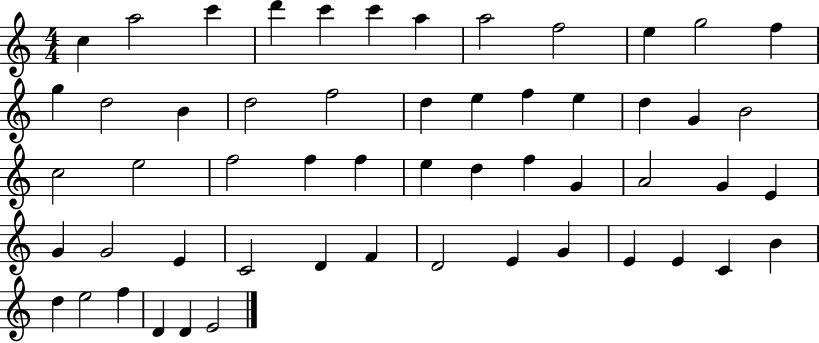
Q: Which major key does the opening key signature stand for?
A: C major